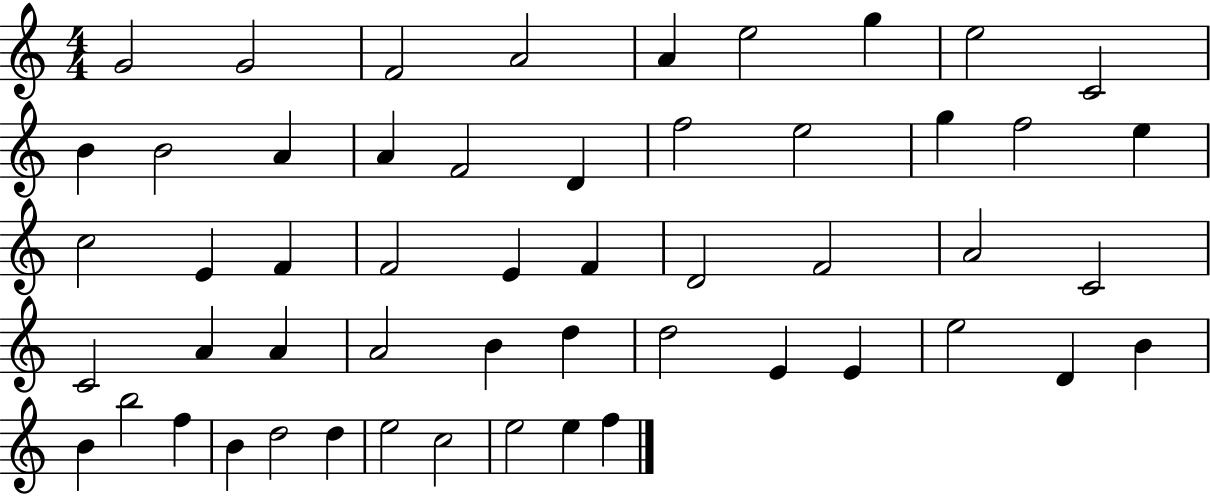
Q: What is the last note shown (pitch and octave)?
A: F5